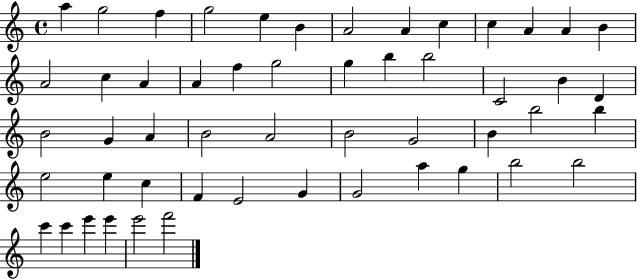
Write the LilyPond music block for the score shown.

{
  \clef treble
  \time 4/4
  \defaultTimeSignature
  \key c \major
  a''4 g''2 f''4 | g''2 e''4 b'4 | a'2 a'4 c''4 | c''4 a'4 a'4 b'4 | \break a'2 c''4 a'4 | a'4 f''4 g''2 | g''4 b''4 b''2 | c'2 b'4 d'4 | \break b'2 g'4 a'4 | b'2 a'2 | b'2 g'2 | b'4 b''2 b''4 | \break e''2 e''4 c''4 | f'4 e'2 g'4 | g'2 a''4 g''4 | b''2 b''2 | \break c'''4 c'''4 e'''4 e'''4 | e'''2 f'''2 | \bar "|."
}